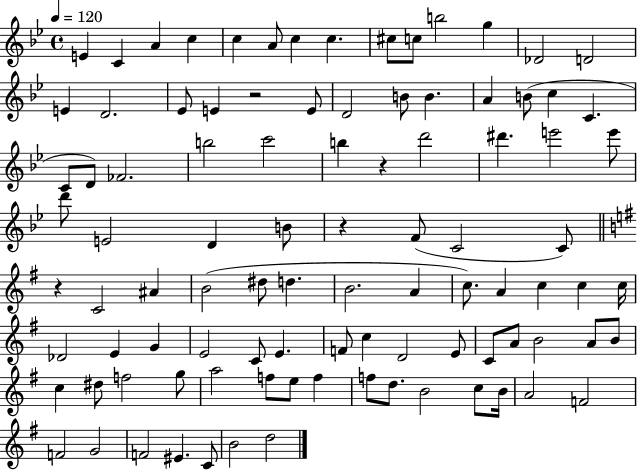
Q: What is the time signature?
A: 4/4